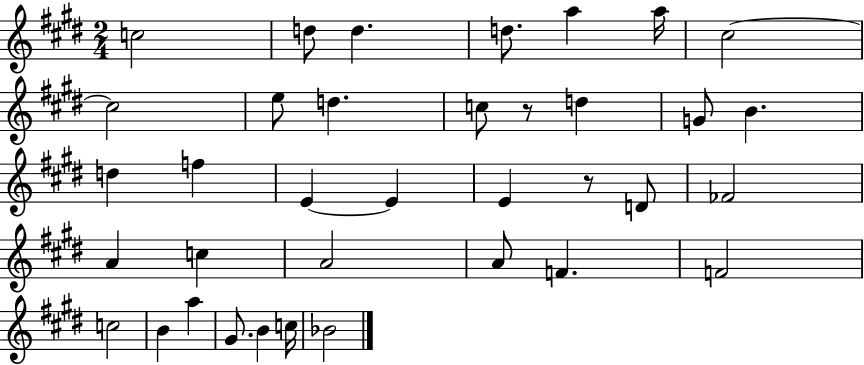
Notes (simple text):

C5/h D5/e D5/q. D5/e. A5/q A5/s C#5/h C#5/h E5/e D5/q. C5/e R/e D5/q G4/e B4/q. D5/q F5/q E4/q E4/q E4/q R/e D4/e Fb4/h A4/q C5/q A4/h A4/e F4/q. F4/h C5/h B4/q A5/q G#4/e. B4/q C5/s Bb4/h